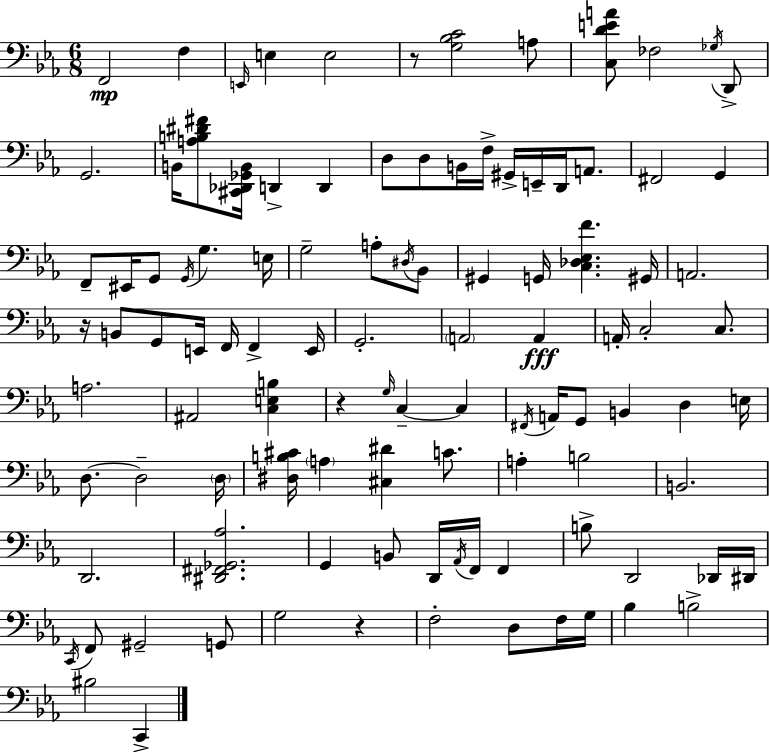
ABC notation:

X:1
T:
M:6/8
L:1/8
K:Cm clef=bass
!mp!F,,4 F,2 | {=E,,/2} =E,2 =E,4 | z [G,B,C]4 =A, | [C,D=E=A] _F,4 {/_G,/2} !accent!D,, |
G,,6 | =B,,/2 [=A,=B,^D^F] [^C,,_D,,_G,,=B,,]/2 !accent!=D,,2 =D,,2 | D, D, =B,,/2 !accent!F,/2 !accent!^G,,/2 !tenuto!=E,,/2 D,,/2 =A,,3/2 | ^F,,4 G,,2 |
!tenuto!F,, ^E,,/2 G,, {/G,,/2} G,3 =E,/2 | !tenuto!G,4 .=A, {/^D,/2} B,, | ^G,,2 =G,,/2 [C,_D,E,F]3 ^G,,/2 | =A,,6 |
z/2 =B,, G,, =E,,/2 F,,/2 !accent!F,,2 =E,,/2 | .G,,6 | =A,,4 !fff!=A,,2 | .=A,,/2 .C,4 C,3/2 |
=A,6 | ^A,,4 [C,=E,=B,]2 | z2 {G,/2} !tenuto!C,2- C,2 | {/^F,,/2} =A,,/2 G,, =B,,2 D,2 =E,/2 |
D,3/2- !tenuto!D,4 D,/2 | [^D,=B,^C]/2 =A,2 [^C,^D]2 =C3/2 | .=A,2 =B,4 | =B,,6 |
D,,6 | [^D,,^F,,_G,,A,]6 | G,,2 =B,, D,,/2 {/A,,/2} F,,/2 F,,2 | !accent!=B, D,,4 _D,,/2 ^D,,/2 |
{/C,,/2} F,, !tenuto!^G,,4 =G,, | G,4 z2 | .F,4 D, F,/2 G,/2 | B,2 !accent!=B,4 |
^B,4 !accent!C,,2 |]